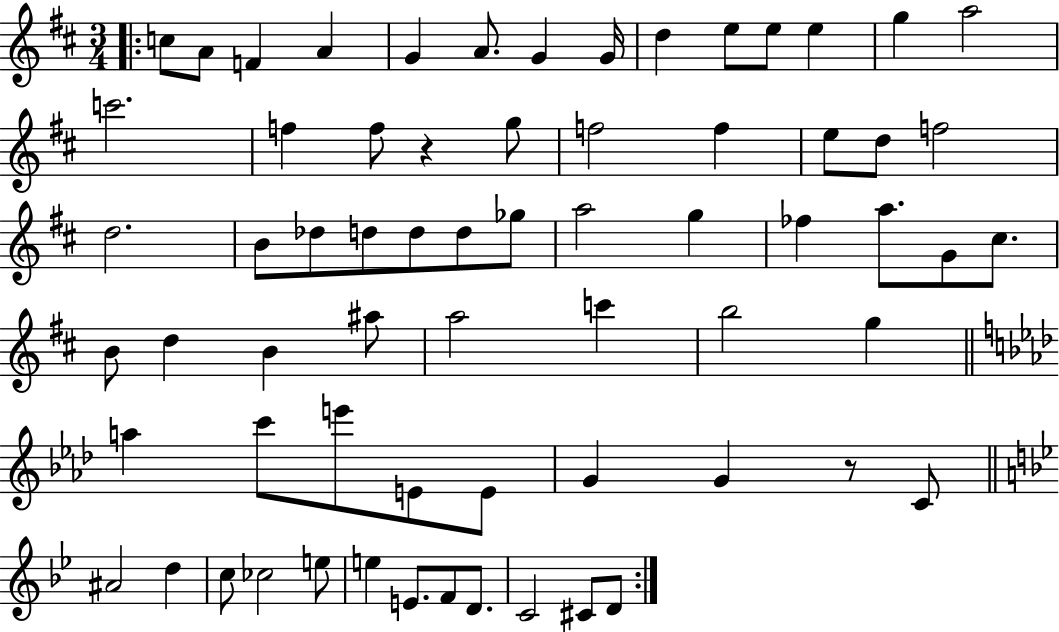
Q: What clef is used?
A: treble